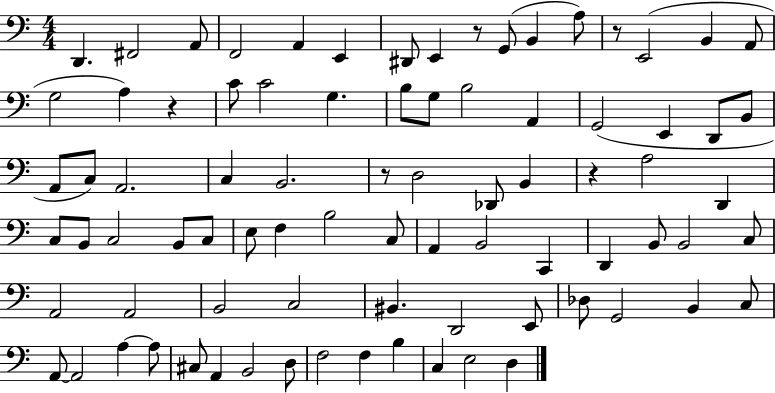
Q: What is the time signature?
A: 4/4